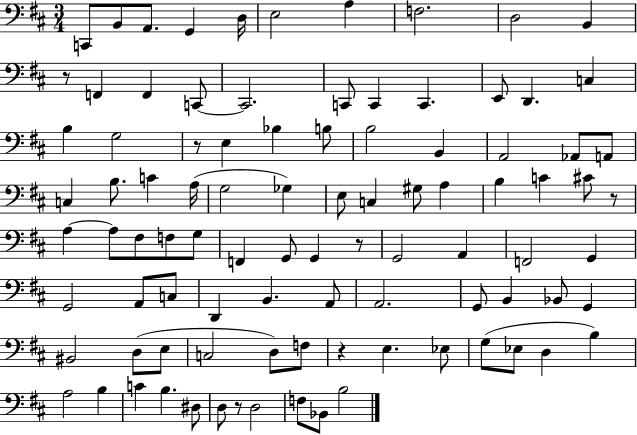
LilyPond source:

{
  \clef bass
  \numericTimeSignature
  \time 3/4
  \key d \major
  c,8 b,8 a,8. g,4 d16 | e2 a4 | f2. | d2 b,4 | \break r8 f,4 f,4 c,8~ | c,2. | c,8 c,4 c,4. | e,8 d,4. c4 | \break b4 g2 | r8 e4 bes4 b8 | b2 b,4 | a,2 aes,8 a,8 | \break c4 b8. c'4 a16( | g2 ges4) | e8 c4 gis8 a4 | b4 c'4 cis'8 r8 | \break a4~ a8 fis8 f8 g8 | f,4 g,8 g,4 r8 | g,2 a,4 | f,2 g,4 | \break g,2 a,8 c8 | d,4 b,4. a,8 | a,2. | g,8 b,4 bes,8 g,4 | \break bis,2 d8( e8 | c2 d8) f8 | r4 e4. ees8 | g8( ees8 d4 b4) | \break a2 b4 | c'4 b4. dis8 | d8 r8 d2 | f8 bes,8 b2 | \break \bar "|."
}